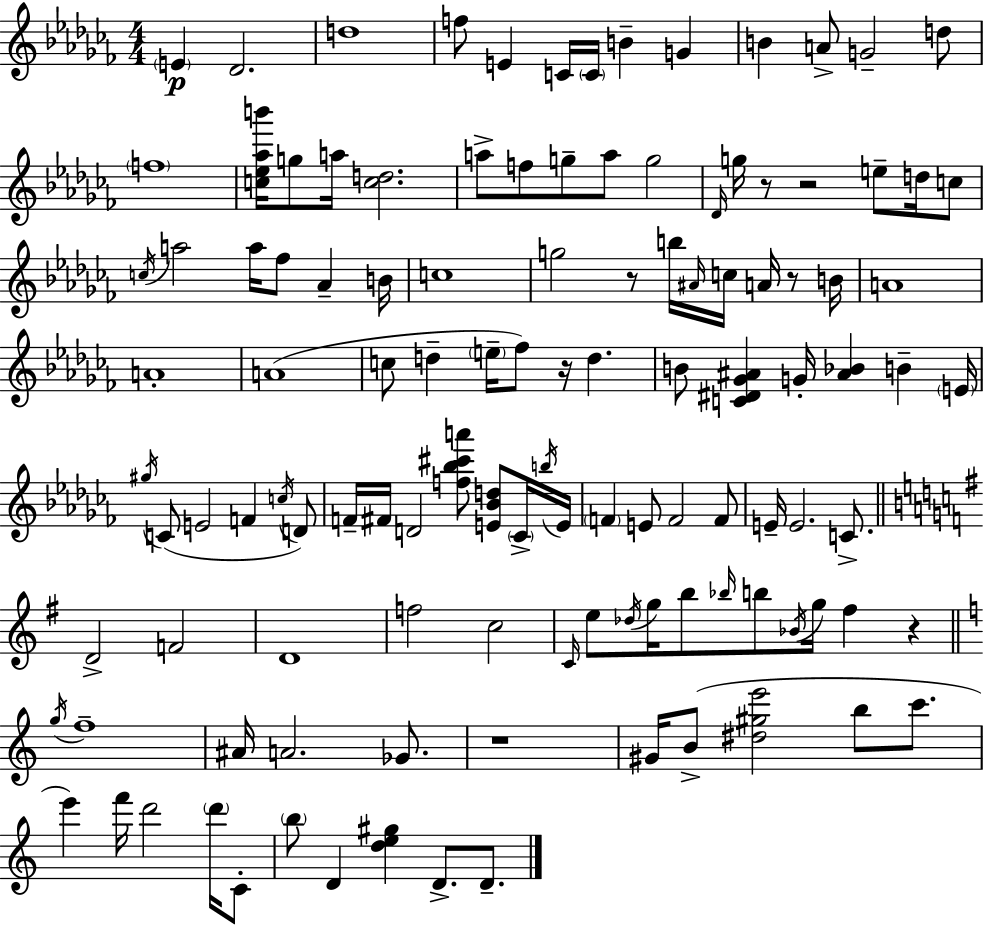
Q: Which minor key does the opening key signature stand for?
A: Ab minor